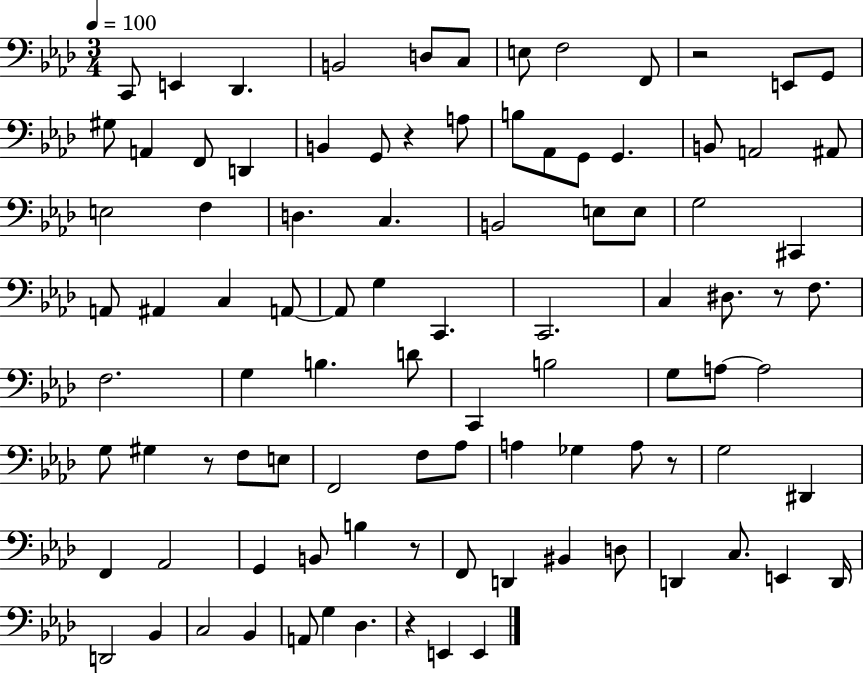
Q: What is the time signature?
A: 3/4